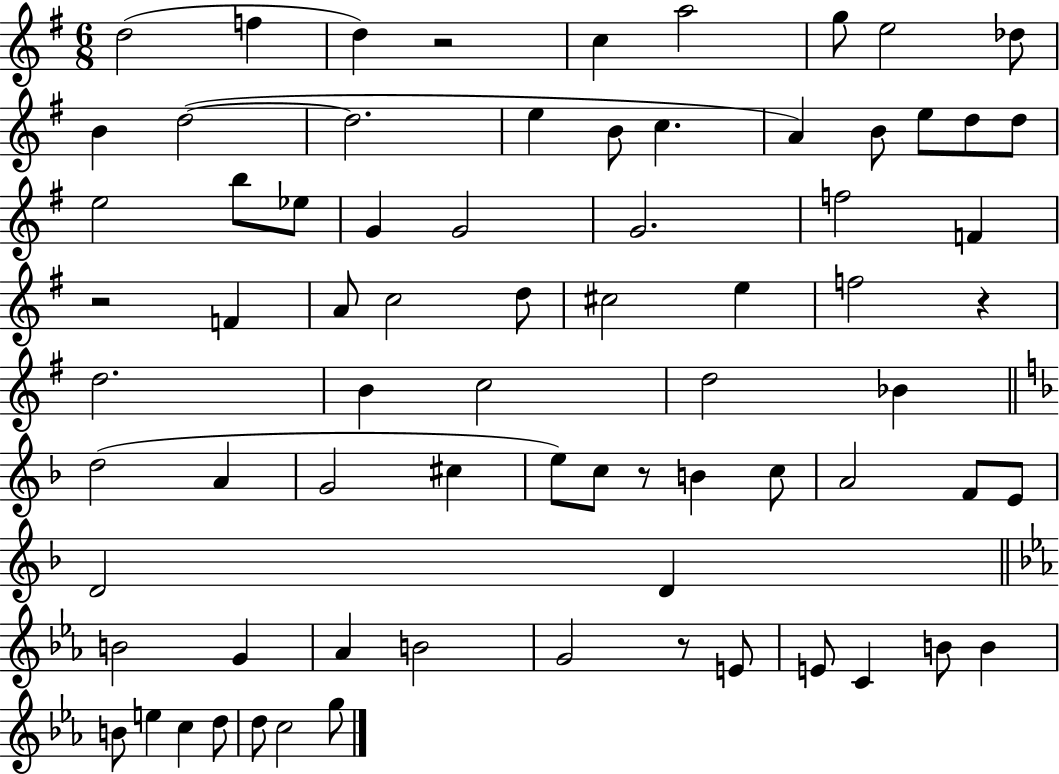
{
  \clef treble
  \numericTimeSignature
  \time 6/8
  \key g \major
  d''2( f''4 | d''4) r2 | c''4 a''2 | g''8 e''2 des''8 | \break b'4 d''2~( | d''2. | e''4 b'8 c''4. | a'4) b'8 e''8 d''8 d''8 | \break e''2 b''8 ees''8 | g'4 g'2 | g'2. | f''2 f'4 | \break r2 f'4 | a'8 c''2 d''8 | cis''2 e''4 | f''2 r4 | \break d''2. | b'4 c''2 | d''2 bes'4 | \bar "||" \break \key f \major d''2( a'4 | g'2 cis''4 | e''8) c''8 r8 b'4 c''8 | a'2 f'8 e'8 | \break d'2 d'4 | \bar "||" \break \key ees \major b'2 g'4 | aes'4 b'2 | g'2 r8 e'8 | e'8 c'4 b'8 b'4 | \break b'8 e''4 c''4 d''8 | d''8 c''2 g''8 | \bar "|."
}